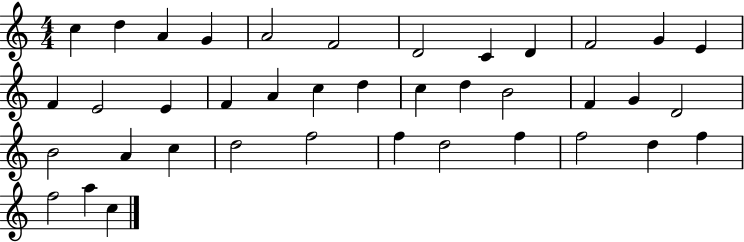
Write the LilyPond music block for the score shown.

{
  \clef treble
  \numericTimeSignature
  \time 4/4
  \key c \major
  c''4 d''4 a'4 g'4 | a'2 f'2 | d'2 c'4 d'4 | f'2 g'4 e'4 | \break f'4 e'2 e'4 | f'4 a'4 c''4 d''4 | c''4 d''4 b'2 | f'4 g'4 d'2 | \break b'2 a'4 c''4 | d''2 f''2 | f''4 d''2 f''4 | f''2 d''4 f''4 | \break f''2 a''4 c''4 | \bar "|."
}